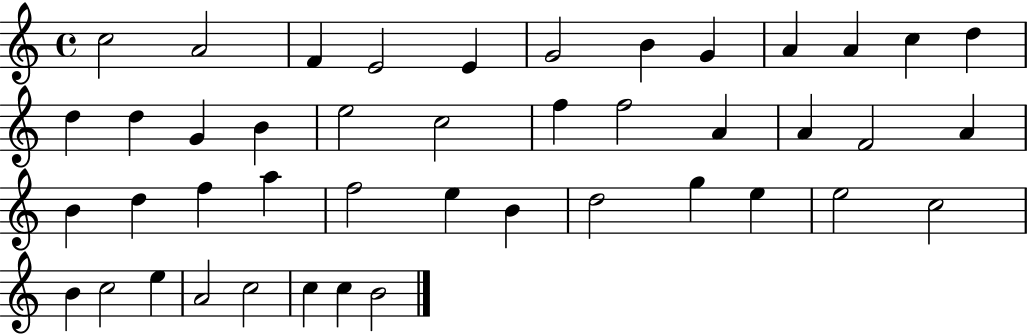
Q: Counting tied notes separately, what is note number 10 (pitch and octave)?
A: A4